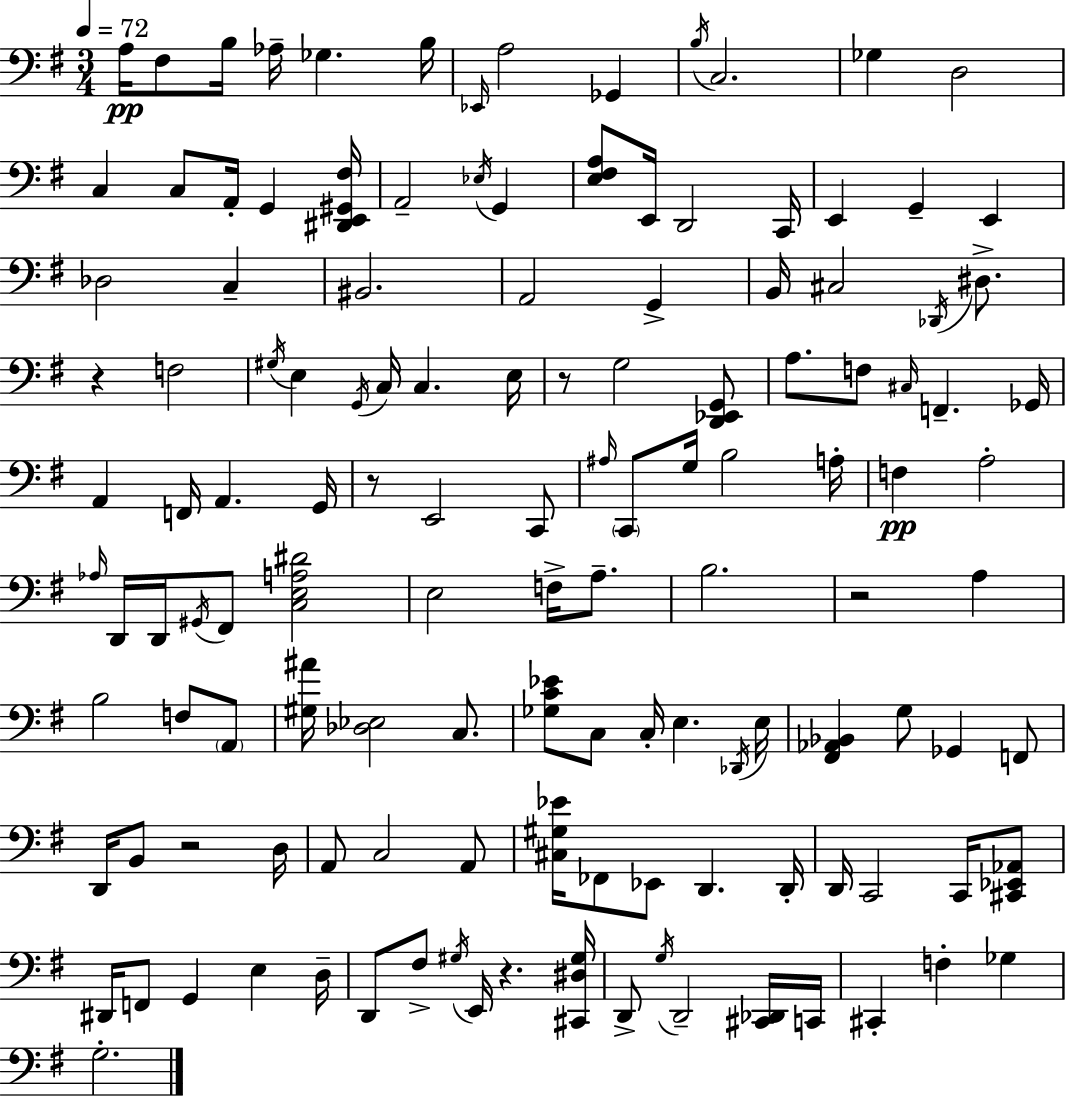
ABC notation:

X:1
T:
M:3/4
L:1/8
Q:1/4=72
K:Em clef=bass
!pp!A,/2 F, B,/2 !tenuto!_A,/2 _G,3 B,/2 | {_E,,/2} A,4 _G,,2 | {/B,/2} C,6 | _G,2 D,4 |
C,2 C, .A,,/2 G,,2 [^D,,E,,^G,,F,]/2 | !tenuto!A,,4 {/_E,/2} G,,2 | [E,F,A,] E,,/2 D,,4 C,,/2 | E,,2 !tenuto!G,,2 E,,2 |
_D,4 !tenuto!C,2 | ^B,,6 | A,,4 !accent!G,,2 | B,,/2 ^C,4 {/_D,,/2} !accent!^D,3/2 |
z2 =F,4 | {/^G,/2} E,2 {/=G,,/2} C,/2 C,3 E,/2 | z G,4 [D,,_E,,G,,] | A,3/2 =F, {^C,/2} !tenuto!=F,,3 _G,,/2 |
A,,2 =F,,/2 A,,3 G,,/2 | z E,,4 C,, | {^A,/2} C,, G,/2 B,4 .=A,/2 | !pp!=F,2 .A,4 |
{_A,/2} D,,/2 D,,/2 {/^G,,/2} F,, [C,E,=A,^D]4 | E,4 !accent!=F,/2 !tenuto!A,3/2 | B,6 | z4 A,2 |
B,4 =F, A,, | [^G,^A]/2 [_D,_E,]4 C,3/2 | [_G,C_E] C, .C,/2 =E,3 {/_D,,/2} =E,/2 | [F,,_A,,_B,,]2 G, _G,,2 =F,, |
D,,/2 B,, z4 D,/2 | A,, C,4 A,, | [^C,^G,_E]/2 _F,, _E,, D,,3 .D,,/2 | D,,/2 C,,4 C,,/2 [^C,,_E,,_A,,] |
^D,,/2 =F,, G,,2 E,2 !tenuto!=D,/2 | D,, !accent!F, {/^G,/2} E,,/2 z3 [^C,,^D,^G,]/2 | !accent!D,, {/G,/2} !tenuto!D,,4 [^C,,_D,,]/2 =C,,/2 | .^C,,2 .=F,2 _G,2 |
.G,6 |]